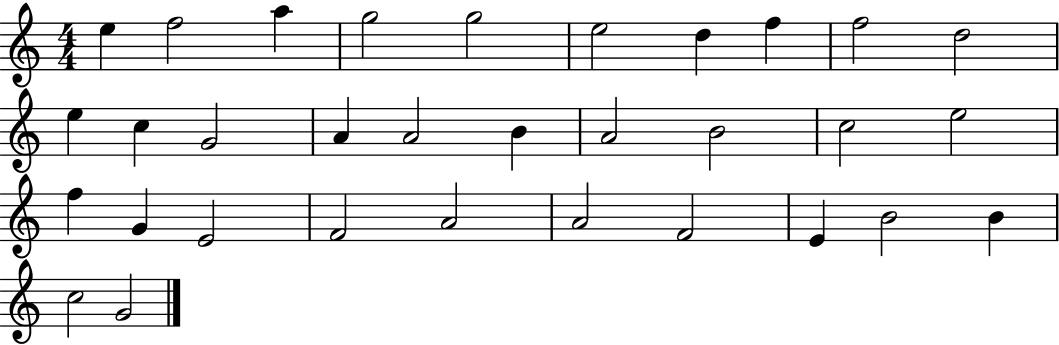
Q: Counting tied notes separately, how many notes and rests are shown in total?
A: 32